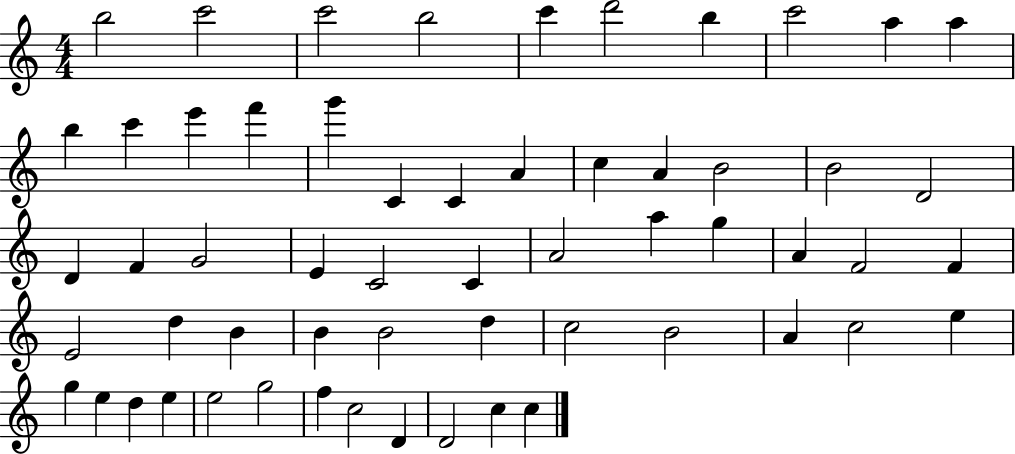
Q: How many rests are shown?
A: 0